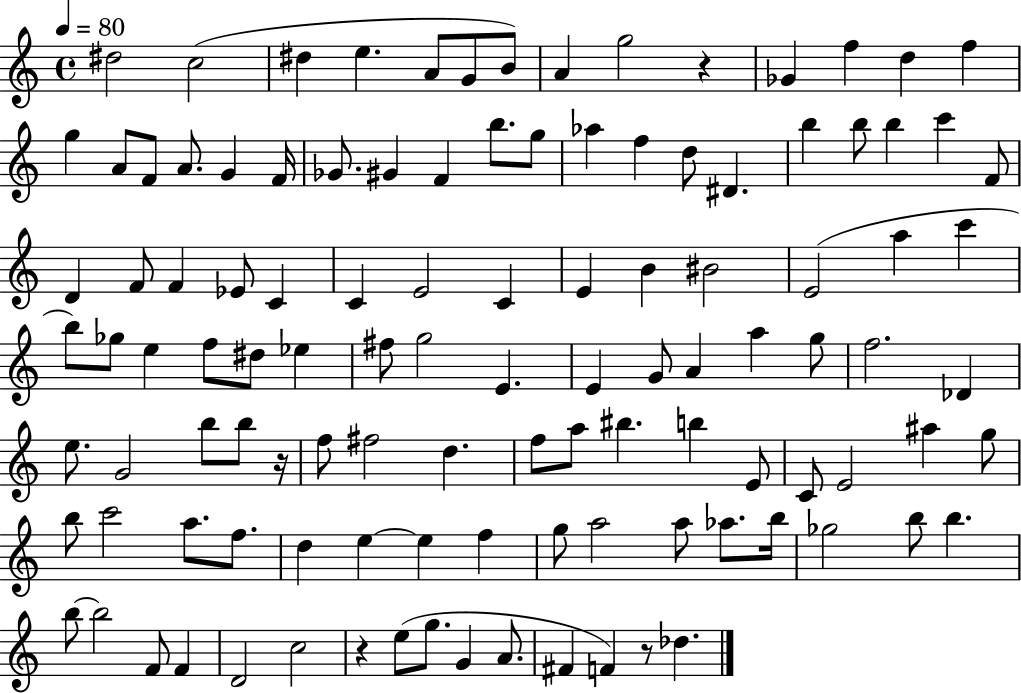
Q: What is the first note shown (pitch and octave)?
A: D#5